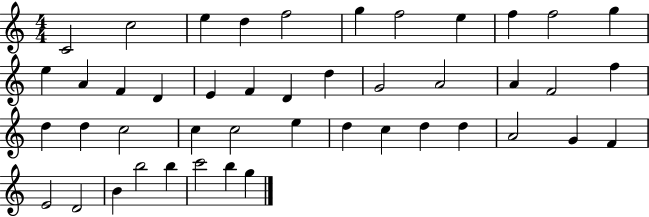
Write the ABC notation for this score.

X:1
T:
M:4/4
L:1/8
K:C
C4 c4 | e2 d2 f4 | g2 f4 e2 | f2 f4 g2 |
e2 A2 F2 D2 | E2 F2 D2 d2 | G4 A4 | A2 F4 f2 |
d2 d2 c4 | c2 c4 e2 | d2 c2 d2 d2 | A4 G2 F2 |
E4 D4 | B2 b4 b2 | c'4 b2 g2 |]